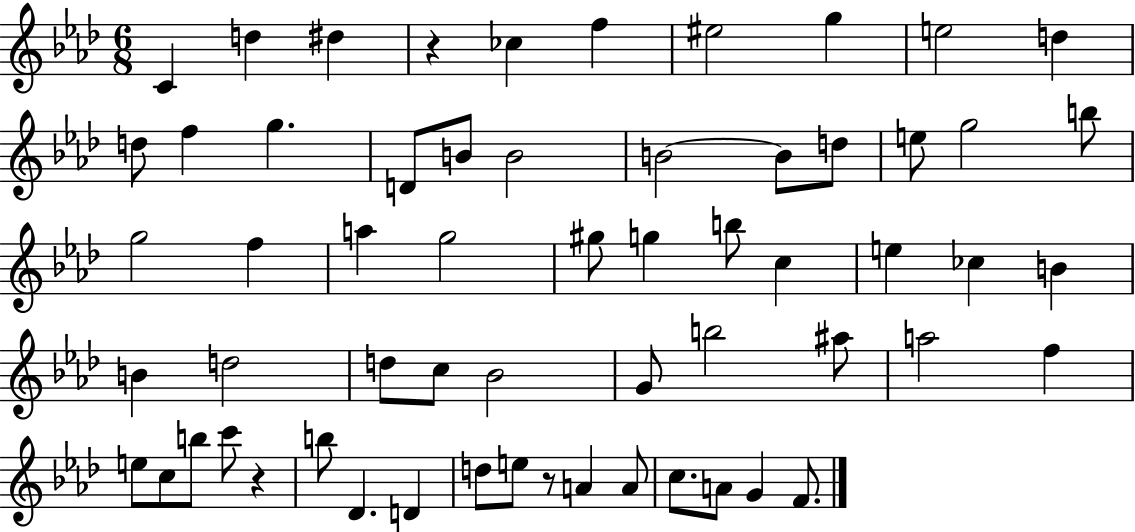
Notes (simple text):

C4/q D5/q D#5/q R/q Cb5/q F5/q E#5/h G5/q E5/h D5/q D5/e F5/q G5/q. D4/e B4/e B4/h B4/h B4/e D5/e E5/e G5/h B5/e G5/h F5/q A5/q G5/h G#5/e G5/q B5/e C5/q E5/q Cb5/q B4/q B4/q D5/h D5/e C5/e Bb4/h G4/e B5/h A#5/e A5/h F5/q E5/e C5/e B5/e C6/e R/q B5/e Db4/q. D4/q D5/e E5/e R/e A4/q A4/e C5/e. A4/e G4/q F4/e.